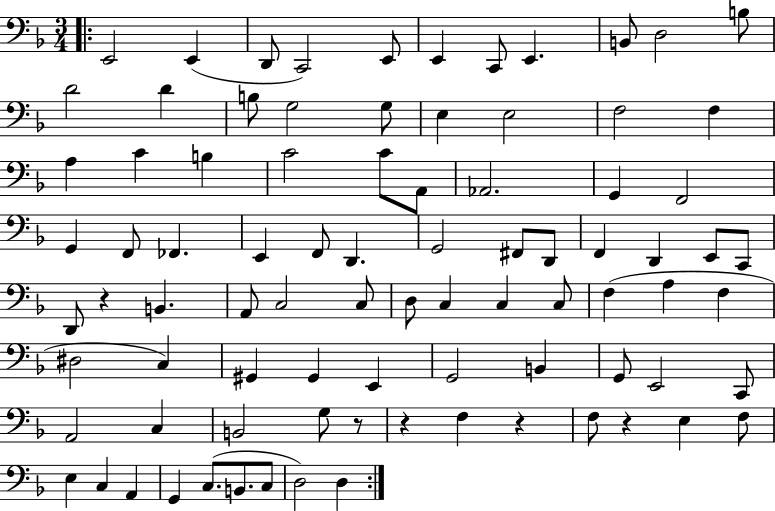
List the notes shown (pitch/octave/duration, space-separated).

E2/h E2/q D2/e C2/h E2/e E2/q C2/e E2/q. B2/e D3/h B3/e D4/h D4/q B3/e G3/h G3/e E3/q E3/h F3/h F3/q A3/q C4/q B3/q C4/h C4/e A2/e Ab2/h. G2/q F2/h G2/q F2/e Fb2/q. E2/q F2/e D2/q. G2/h F#2/e D2/e F2/q D2/q E2/e C2/e D2/e R/q B2/q. A2/e C3/h C3/e D3/e C3/q C3/q C3/e F3/q A3/q F3/q D#3/h C3/q G#2/q G#2/q E2/q G2/h B2/q G2/e E2/h C2/e A2/h C3/q B2/h G3/e R/e R/q F3/q R/q F3/e R/q E3/q F3/e E3/q C3/q A2/q G2/q C3/e. B2/e. C3/e D3/h D3/q